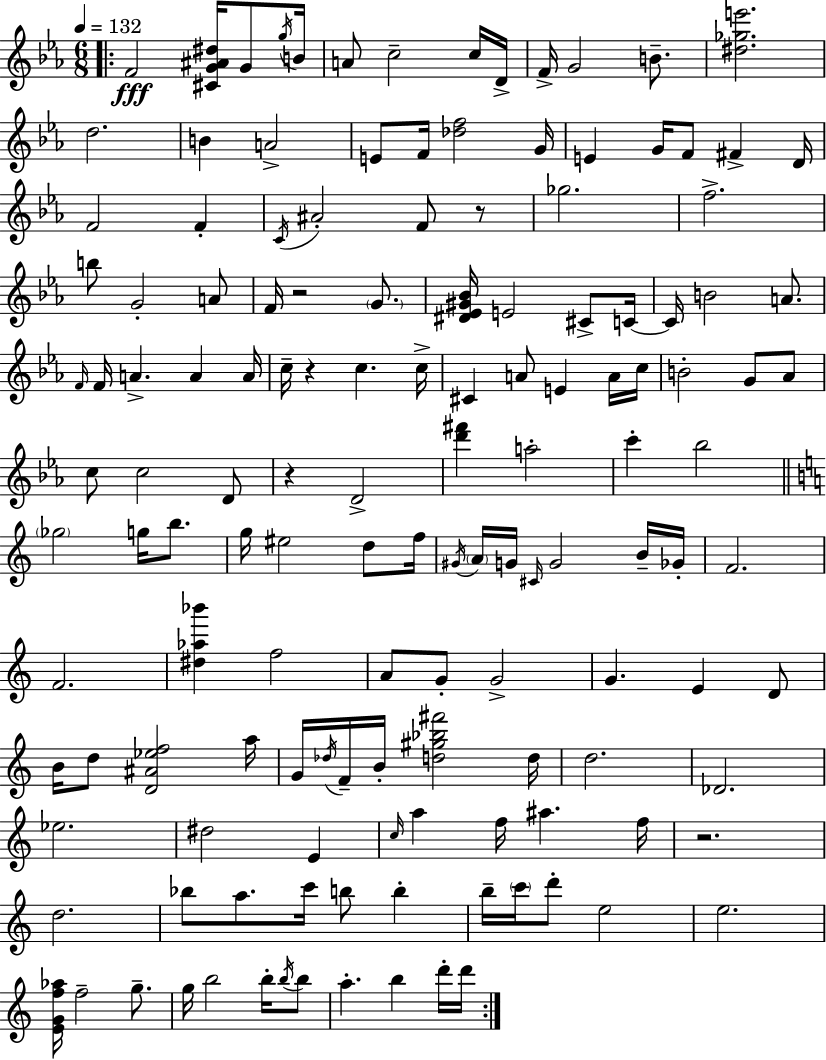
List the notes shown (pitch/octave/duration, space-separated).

F4/h [C#4,G4,A#4,D#5]/s G4/e {G5/s} B4/s A4/e C5/h C5/s D4/s F4/s G4/h B4/e. [D#5,Gb5,E6]/h. D5/h. B4/q A4/h E4/e F4/s [Db5,F5]/h G4/s E4/q G4/s F4/e F#4/q D4/s F4/h F4/q {C4/s} A#4/h F4/e R/e Gb5/h. F5/h. B5/e G4/h A4/e F4/s R/h G4/e. [D#4,Eb4,G#4,Bb4]/s E4/h C#4/e C4/s C4/s B4/h A4/e. {F4/s} F4/s A4/q. A4/q A4/s C5/s R/q C5/q. C5/s C#4/q A4/e E4/q A4/s C5/s B4/h G4/e Ab4/e C5/e C5/h D4/e R/q D4/h [D6,F#6]/q A5/h C6/q Bb5/h Gb5/h G5/s B5/e. G5/s E#5/h D5/e F5/s {G#4/s} A4/s G4/s {C#4/s} G4/h B4/s Gb4/s F4/h. F4/h. [D#5,Ab5,Bb6]/q F5/h A4/e G4/e G4/h G4/q. E4/q D4/e B4/s D5/e [D4,A#4,Eb5,F5]/h A5/s G4/s {Db5/s} F4/s B4/s [D5,G#5,Bb5,F#6]/h D5/s D5/h. Db4/h. Eb5/h. D#5/h E4/q {C5/s} A5/q F5/s A#5/q. F5/s R/h. D5/h. Bb5/e A5/e. C6/s B5/e B5/q B5/s C6/s D6/e E5/h E5/h. [E4,G4,F5,Ab5]/s F5/h G5/e. G5/s B5/h B5/s {B5/s} B5/e A5/q. B5/q D6/s D6/s